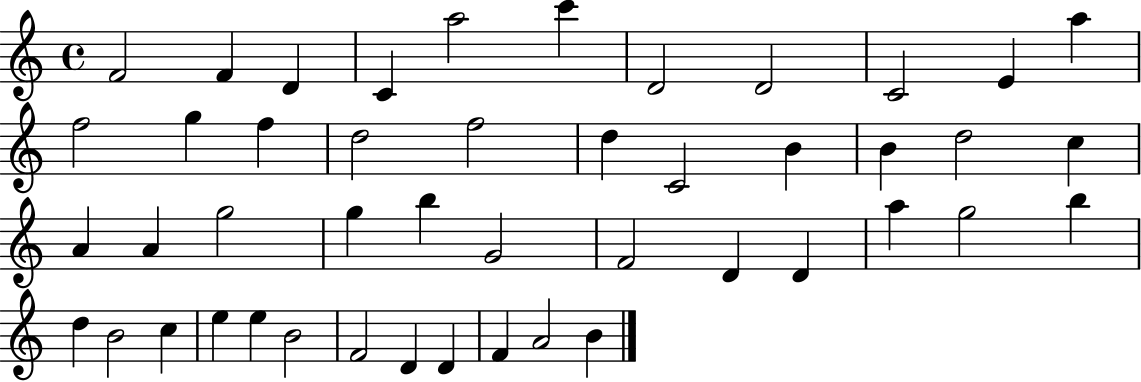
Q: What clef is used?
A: treble